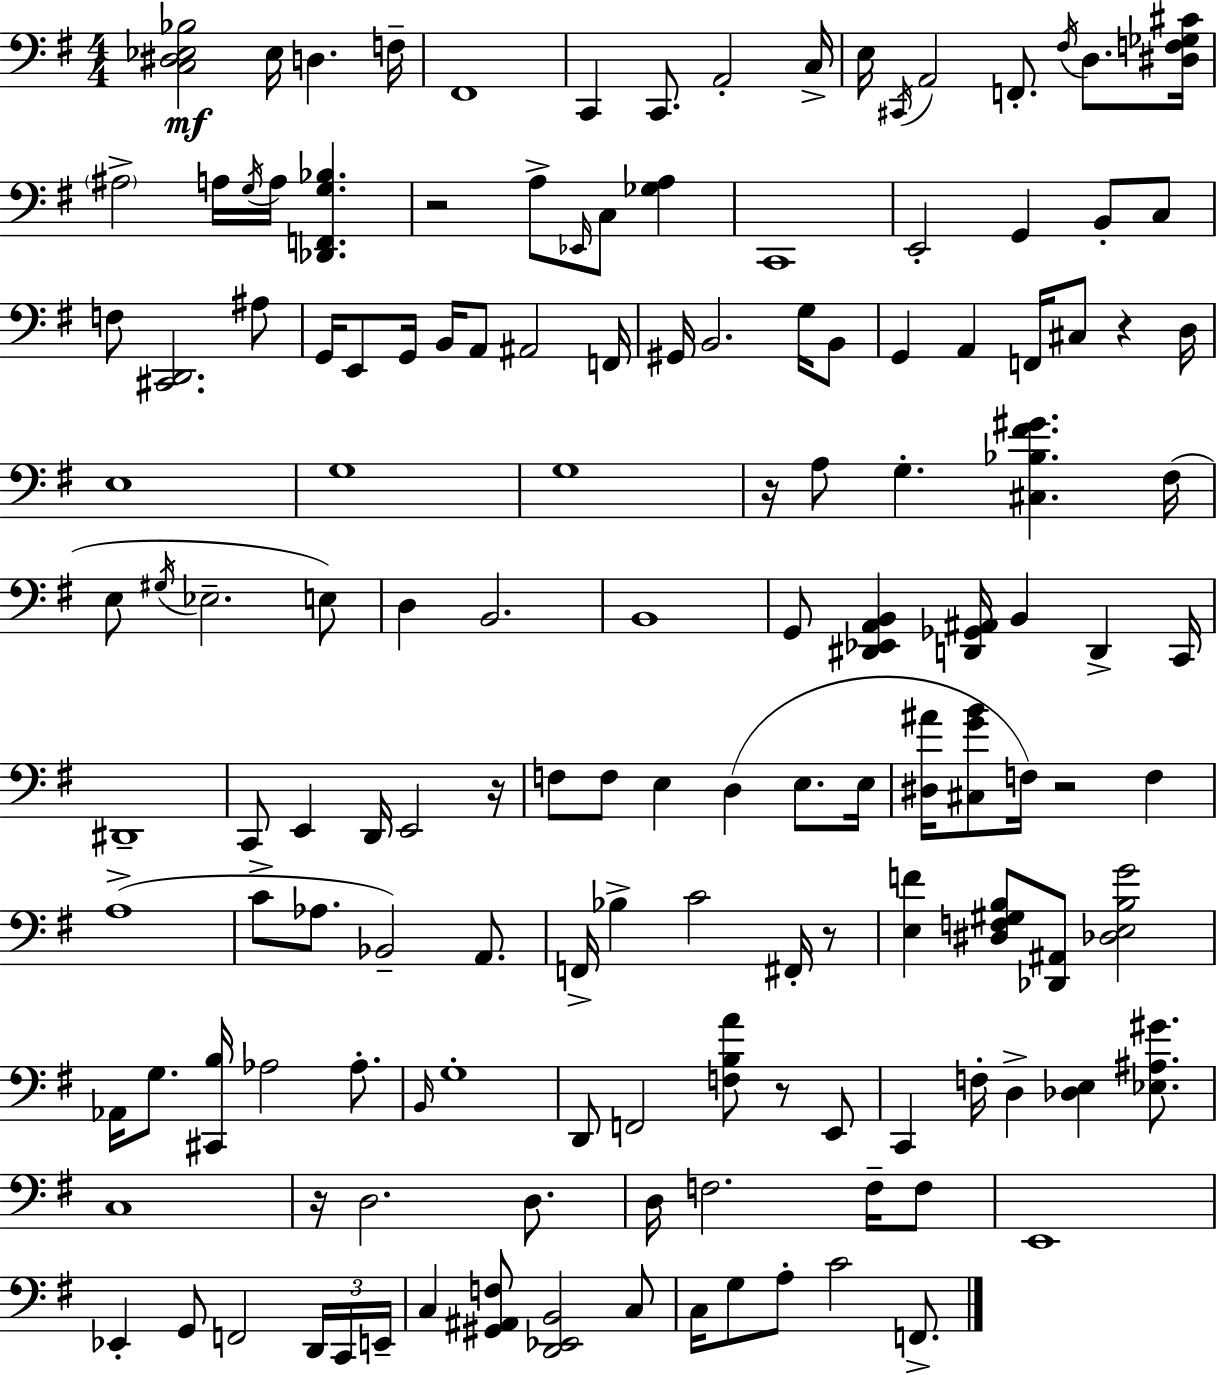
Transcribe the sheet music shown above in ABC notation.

X:1
T:
M:4/4
L:1/8
K:G clef=bass
!mf![C,^D,_E,_B,]4 _E,/2 =D,3 !tenuto!=F,/2 | F,,8 | C,,2 C,,3/2 .A,,4 !accent!C,/2 | E,/2 {/^C,,/2} A,,4 .=F,,3/2 {/^F,/2} D,3/2 [^D,=F,_G,^C]/2 |
!accent!^A,4 =A,/2 {/G,/2} =A,/2 [_D,,=F,,G,_B,]3 | z4 !accent!A, {_E,,/2} C, [_G,A,]2 | C,,8 | .E,,4 G,,2 .B,, C, |
=F, [^C,,D,,]6 ^A, | G,,/2 E,, G,,/2 B,,/2 A,, ^A,,4 =F,,/2 | ^G,,/2 B,,6 =G,/2 B,, | G,,2 A,,2 =F,,/2 ^C, z2 D,/2 |
E,8 | G,8 | G,8 | z/2 A, .G,3 [^C,_B,F^G]3 (F,/2 |
E, {/^G,/2} !tenuto!_E,6 =E,) | D,2 B,,6 | B,,8 | G,, [^D,,_E,,A,,B,,]2 [=D,,_G,,^A,,]/2 B,,2 !accent!=D,,2 C,,/2 |
!tenuto!^D,,8 | C,, E,,2 D,,/2 E,,4 z/2 | =F, =F, E,2 (D,2 E,3/2 E,/2 | [^D,^A]/2 [^C,GB] =F,/2) z4 =F,2 |
(!accent!A,8 | !accent!C _A,3/2 !tenuto!_B,,4) =A,,3/2 | !accent!=F,,/2 !accent!_B,2 C4 .^F,,/2 z | [E,=F]2 [^D,=F,^G,B,] [_D,,^A,,] [_D,E,B,=G]4 |
_A,,/2 G,3/2 [^C,,B,]/2 _A,4 ._A,3/2 | {B,,/2} .G,8 | D,, =F,,4 [=F,B,A] z E,, | C,,2 .=F,/2 !accent!D,2 [_D,E,]2 [_E,^A,^G]3/2 |
C,8 | z/2 D,6 D,3/2 | D,/2 =F,6 !tenuto!=F,/2 =F, | E,,8 |
._E,,2 G,, =F,,4 (3D,,/2 C,,/2 !tenuto!=E,,/2 | C,2 [^G,,^A,,=F,] [D,,_E,,B,,]4 C, | C,/2 G, .A, C4 !accent!=F,,3/2 |]